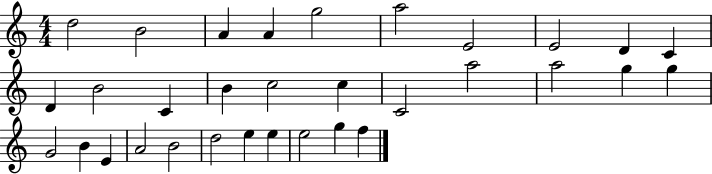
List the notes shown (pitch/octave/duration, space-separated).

D5/h B4/h A4/q A4/q G5/h A5/h E4/h E4/h D4/q C4/q D4/q B4/h C4/q B4/q C5/h C5/q C4/h A5/h A5/h G5/q G5/q G4/h B4/q E4/q A4/h B4/h D5/h E5/q E5/q E5/h G5/q F5/q